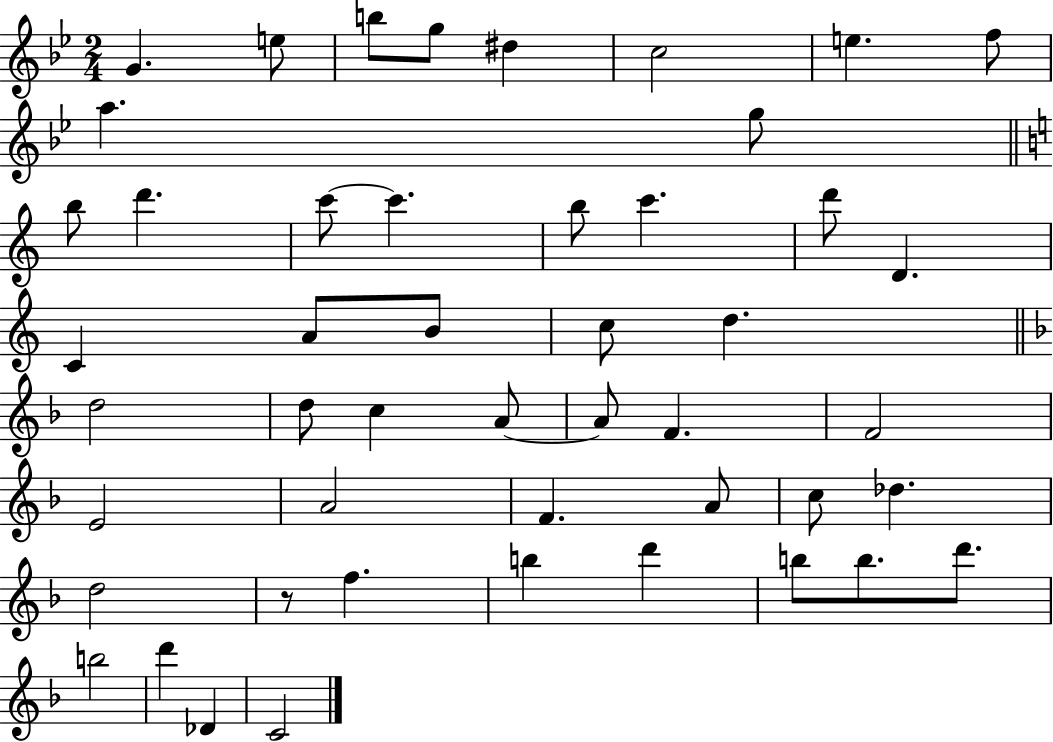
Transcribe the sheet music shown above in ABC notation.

X:1
T:
M:2/4
L:1/8
K:Bb
G3 =e | =b g ^d2 | c4 | =e3 f |
a3 g ||
K:C
b d'3 | c'- c'3 | b c'3 | d' D3 |
C2 A B | c d3 ||
K:F
d4 | d c2 A- | A F3 | F4 |
E4 | A4 | F3 A | c _d3 |
d4 | z f3 | =b2 d'2 | =b =b3/2 d'3/2 |
=b4 | d'2 _D2 | C4 |]